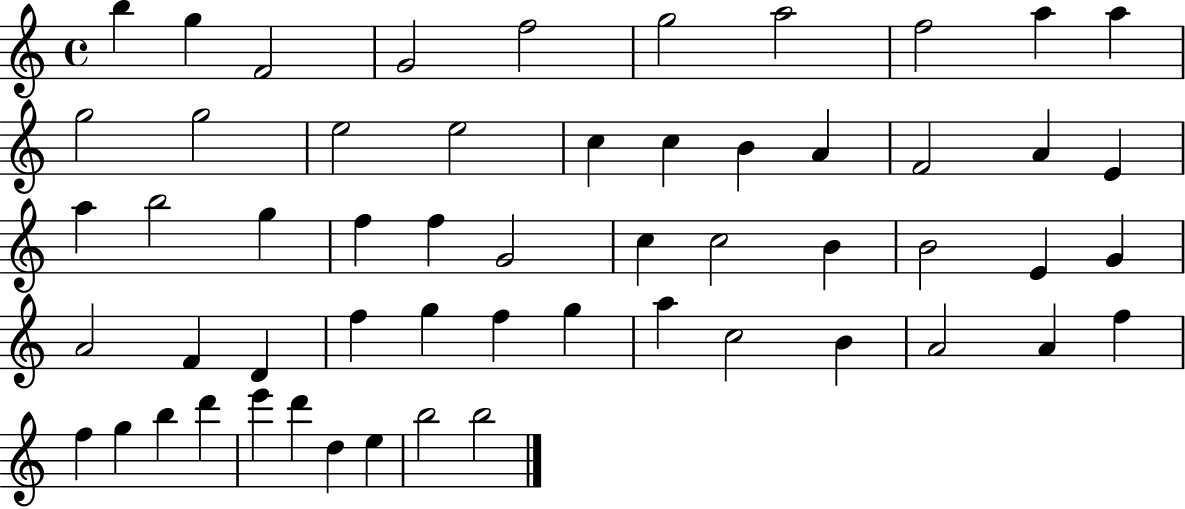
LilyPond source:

{
  \clef treble
  \time 4/4
  \defaultTimeSignature
  \key c \major
  b''4 g''4 f'2 | g'2 f''2 | g''2 a''2 | f''2 a''4 a''4 | \break g''2 g''2 | e''2 e''2 | c''4 c''4 b'4 a'4 | f'2 a'4 e'4 | \break a''4 b''2 g''4 | f''4 f''4 g'2 | c''4 c''2 b'4 | b'2 e'4 g'4 | \break a'2 f'4 d'4 | f''4 g''4 f''4 g''4 | a''4 c''2 b'4 | a'2 a'4 f''4 | \break f''4 g''4 b''4 d'''4 | e'''4 d'''4 d''4 e''4 | b''2 b''2 | \bar "|."
}